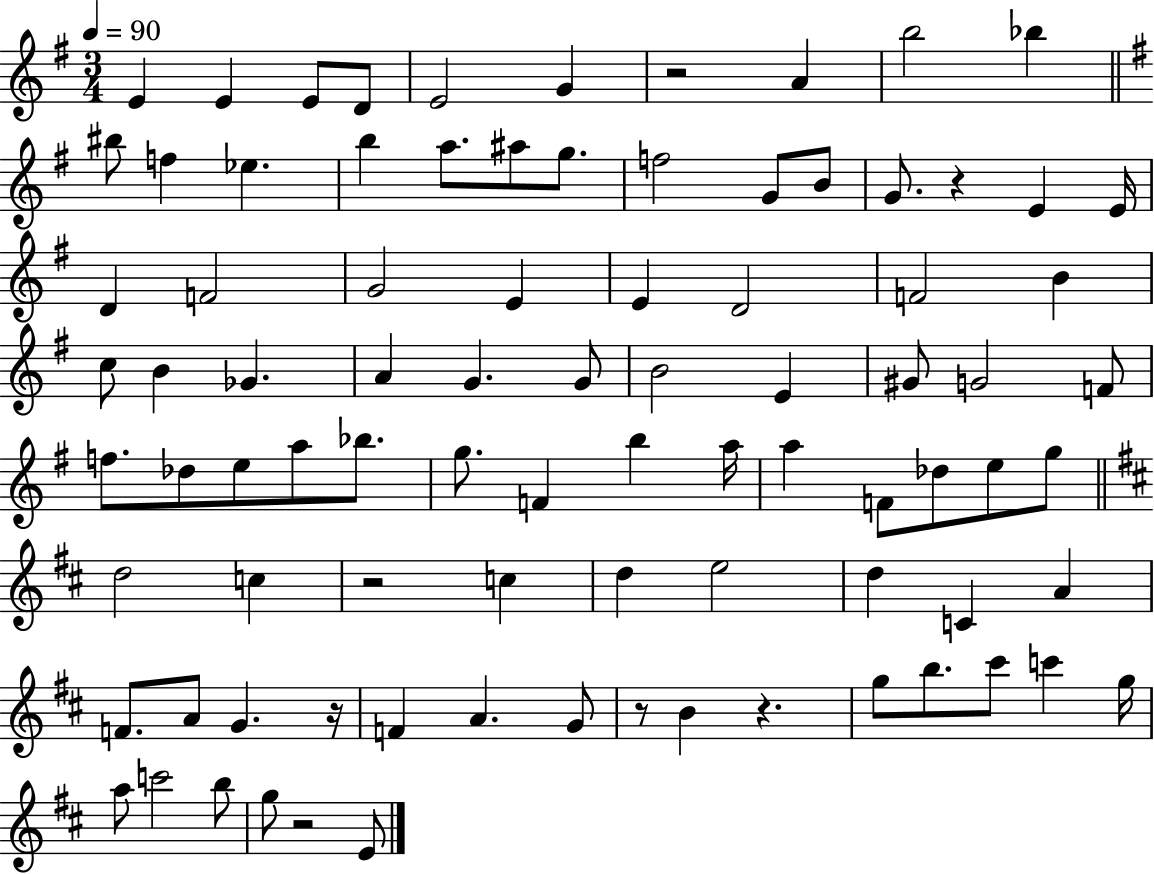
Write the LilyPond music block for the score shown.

{
  \clef treble
  \numericTimeSignature
  \time 3/4
  \key g \major
  \tempo 4 = 90
  e'4 e'4 e'8 d'8 | e'2 g'4 | r2 a'4 | b''2 bes''4 | \break \bar "||" \break \key e \minor bis''8 f''4 ees''4. | b''4 a''8. ais''8 g''8. | f''2 g'8 b'8 | g'8. r4 e'4 e'16 | \break d'4 f'2 | g'2 e'4 | e'4 d'2 | f'2 b'4 | \break c''8 b'4 ges'4. | a'4 g'4. g'8 | b'2 e'4 | gis'8 g'2 f'8 | \break f''8. des''8 e''8 a''8 bes''8. | g''8. f'4 b''4 a''16 | a''4 f'8 des''8 e''8 g''8 | \bar "||" \break \key d \major d''2 c''4 | r2 c''4 | d''4 e''2 | d''4 c'4 a'4 | \break f'8. a'8 g'4. r16 | f'4 a'4. g'8 | r8 b'4 r4. | g''8 b''8. cis'''8 c'''4 g''16 | \break a''8 c'''2 b''8 | g''8 r2 e'8 | \bar "|."
}